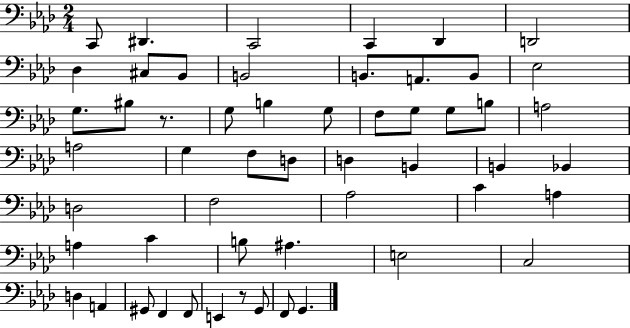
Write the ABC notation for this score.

X:1
T:
M:2/4
L:1/8
K:Ab clef=bass
C,, ^D,,3 | C,,4 | C,,2 D,,2 | =D,,4 |
D,2 ^C, B,, | =B,,4 | =B,,3/2 =A,,3/2 =B,, | E,4 |
G,3/2 ^B, z3/2 | G, =B,2 G, | F, G, G, =B, | =A,4 |
=A,4 | G,2 F, =D, | =D,2 =B,,2 | =B,,2 _B,,2 |
=D,4 | F,4 | A,4 | C2 =A,2 |
=A,2 C2 | =B, ^A,3 | =E,4 | C,4 |
=D,2 =A,,2 | ^G,, F,,2 F,, | =E,,2 z G,, | F,, G,,3 |]